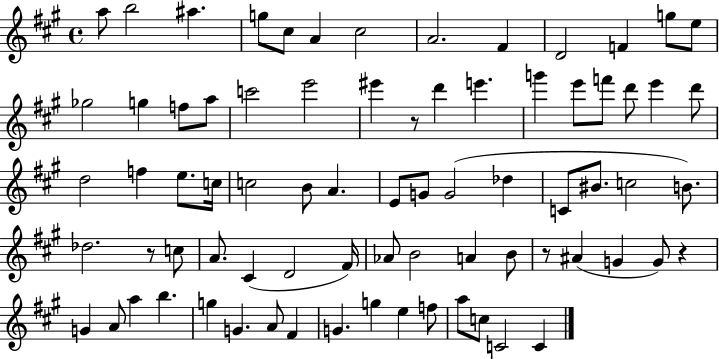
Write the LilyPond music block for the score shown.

{
  \clef treble
  \time 4/4
  \defaultTimeSignature
  \key a \major
  a''8 b''2 ais''4. | g''8 cis''8 a'4 cis''2 | a'2. fis'4 | d'2 f'4 g''8 e''8 | \break ges''2 g''4 f''8 a''8 | c'''2 e'''2 | eis'''4 r8 d'''4 e'''4. | g'''4 e'''8 f'''8 d'''8 e'''4 d'''8 | \break d''2 f''4 e''8. c''16 | c''2 b'8 a'4. | e'8 g'8 g'2( des''4 | c'8 bis'8. c''2 b'8.) | \break des''2. r8 c''8 | a'8. cis'4( d'2 fis'16) | aes'8 b'2 a'4 b'8 | r8 ais'4( g'4 g'8) r4 | \break g'4 a'8 a''4 b''4. | g''4 g'4. a'8 fis'4 | g'4. g''4 e''4 f''8 | a''8 c''8 c'2 c'4 | \break \bar "|."
}